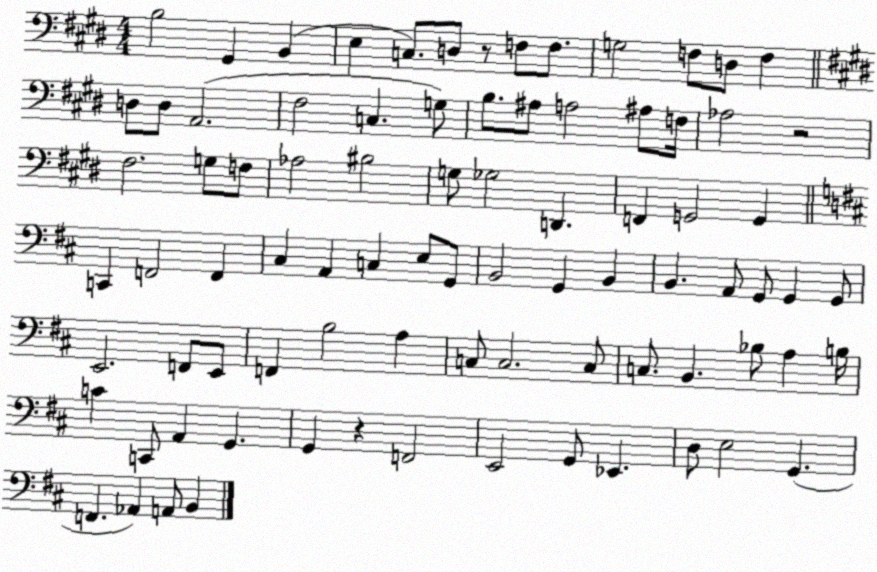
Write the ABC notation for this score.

X:1
T:
M:4/4
L:1/8
K:E clef=bass
B,4 G,,2 (B,,2 | E,2 =C,3/2) =D, z =F, =F,3/2 | =G,4 =F, =D, =F,2 ||
K:E clef=bass
=D, =D, (A,,6 | F,4 =C,3 =G,) | B,3/2 ^A, =A,4 ^A, =F,/2 | _A,4 z4 |
F,6 =G, =F, | _A,4 ^B,4 | =G, _G,4 =D,,3 | =F,,2 =G,,4 =G,,2 ||
K:Bm clef=bass
=C,,2 =F,,4 =F,,2 | C,2 A,,2 =C,2 E, G,, | B,,4 G,,2 B,,2 | B,,3 A,, G,, G,,2 G,, |
E,,6 =F,, E,, | =F,,2 B,4 A,2 | =C, =C,6 =C, | =C,3/2 B,,3 _B, A,2 =B,/2 |
=C2 =C,, A,,2 G,,3 | G,,2 z2 =F,,4 | E,,4 G,, _E,,3 | D, E,4 (G,,3 |
=F,,3 _A,,2) =A,, B,,2 |]